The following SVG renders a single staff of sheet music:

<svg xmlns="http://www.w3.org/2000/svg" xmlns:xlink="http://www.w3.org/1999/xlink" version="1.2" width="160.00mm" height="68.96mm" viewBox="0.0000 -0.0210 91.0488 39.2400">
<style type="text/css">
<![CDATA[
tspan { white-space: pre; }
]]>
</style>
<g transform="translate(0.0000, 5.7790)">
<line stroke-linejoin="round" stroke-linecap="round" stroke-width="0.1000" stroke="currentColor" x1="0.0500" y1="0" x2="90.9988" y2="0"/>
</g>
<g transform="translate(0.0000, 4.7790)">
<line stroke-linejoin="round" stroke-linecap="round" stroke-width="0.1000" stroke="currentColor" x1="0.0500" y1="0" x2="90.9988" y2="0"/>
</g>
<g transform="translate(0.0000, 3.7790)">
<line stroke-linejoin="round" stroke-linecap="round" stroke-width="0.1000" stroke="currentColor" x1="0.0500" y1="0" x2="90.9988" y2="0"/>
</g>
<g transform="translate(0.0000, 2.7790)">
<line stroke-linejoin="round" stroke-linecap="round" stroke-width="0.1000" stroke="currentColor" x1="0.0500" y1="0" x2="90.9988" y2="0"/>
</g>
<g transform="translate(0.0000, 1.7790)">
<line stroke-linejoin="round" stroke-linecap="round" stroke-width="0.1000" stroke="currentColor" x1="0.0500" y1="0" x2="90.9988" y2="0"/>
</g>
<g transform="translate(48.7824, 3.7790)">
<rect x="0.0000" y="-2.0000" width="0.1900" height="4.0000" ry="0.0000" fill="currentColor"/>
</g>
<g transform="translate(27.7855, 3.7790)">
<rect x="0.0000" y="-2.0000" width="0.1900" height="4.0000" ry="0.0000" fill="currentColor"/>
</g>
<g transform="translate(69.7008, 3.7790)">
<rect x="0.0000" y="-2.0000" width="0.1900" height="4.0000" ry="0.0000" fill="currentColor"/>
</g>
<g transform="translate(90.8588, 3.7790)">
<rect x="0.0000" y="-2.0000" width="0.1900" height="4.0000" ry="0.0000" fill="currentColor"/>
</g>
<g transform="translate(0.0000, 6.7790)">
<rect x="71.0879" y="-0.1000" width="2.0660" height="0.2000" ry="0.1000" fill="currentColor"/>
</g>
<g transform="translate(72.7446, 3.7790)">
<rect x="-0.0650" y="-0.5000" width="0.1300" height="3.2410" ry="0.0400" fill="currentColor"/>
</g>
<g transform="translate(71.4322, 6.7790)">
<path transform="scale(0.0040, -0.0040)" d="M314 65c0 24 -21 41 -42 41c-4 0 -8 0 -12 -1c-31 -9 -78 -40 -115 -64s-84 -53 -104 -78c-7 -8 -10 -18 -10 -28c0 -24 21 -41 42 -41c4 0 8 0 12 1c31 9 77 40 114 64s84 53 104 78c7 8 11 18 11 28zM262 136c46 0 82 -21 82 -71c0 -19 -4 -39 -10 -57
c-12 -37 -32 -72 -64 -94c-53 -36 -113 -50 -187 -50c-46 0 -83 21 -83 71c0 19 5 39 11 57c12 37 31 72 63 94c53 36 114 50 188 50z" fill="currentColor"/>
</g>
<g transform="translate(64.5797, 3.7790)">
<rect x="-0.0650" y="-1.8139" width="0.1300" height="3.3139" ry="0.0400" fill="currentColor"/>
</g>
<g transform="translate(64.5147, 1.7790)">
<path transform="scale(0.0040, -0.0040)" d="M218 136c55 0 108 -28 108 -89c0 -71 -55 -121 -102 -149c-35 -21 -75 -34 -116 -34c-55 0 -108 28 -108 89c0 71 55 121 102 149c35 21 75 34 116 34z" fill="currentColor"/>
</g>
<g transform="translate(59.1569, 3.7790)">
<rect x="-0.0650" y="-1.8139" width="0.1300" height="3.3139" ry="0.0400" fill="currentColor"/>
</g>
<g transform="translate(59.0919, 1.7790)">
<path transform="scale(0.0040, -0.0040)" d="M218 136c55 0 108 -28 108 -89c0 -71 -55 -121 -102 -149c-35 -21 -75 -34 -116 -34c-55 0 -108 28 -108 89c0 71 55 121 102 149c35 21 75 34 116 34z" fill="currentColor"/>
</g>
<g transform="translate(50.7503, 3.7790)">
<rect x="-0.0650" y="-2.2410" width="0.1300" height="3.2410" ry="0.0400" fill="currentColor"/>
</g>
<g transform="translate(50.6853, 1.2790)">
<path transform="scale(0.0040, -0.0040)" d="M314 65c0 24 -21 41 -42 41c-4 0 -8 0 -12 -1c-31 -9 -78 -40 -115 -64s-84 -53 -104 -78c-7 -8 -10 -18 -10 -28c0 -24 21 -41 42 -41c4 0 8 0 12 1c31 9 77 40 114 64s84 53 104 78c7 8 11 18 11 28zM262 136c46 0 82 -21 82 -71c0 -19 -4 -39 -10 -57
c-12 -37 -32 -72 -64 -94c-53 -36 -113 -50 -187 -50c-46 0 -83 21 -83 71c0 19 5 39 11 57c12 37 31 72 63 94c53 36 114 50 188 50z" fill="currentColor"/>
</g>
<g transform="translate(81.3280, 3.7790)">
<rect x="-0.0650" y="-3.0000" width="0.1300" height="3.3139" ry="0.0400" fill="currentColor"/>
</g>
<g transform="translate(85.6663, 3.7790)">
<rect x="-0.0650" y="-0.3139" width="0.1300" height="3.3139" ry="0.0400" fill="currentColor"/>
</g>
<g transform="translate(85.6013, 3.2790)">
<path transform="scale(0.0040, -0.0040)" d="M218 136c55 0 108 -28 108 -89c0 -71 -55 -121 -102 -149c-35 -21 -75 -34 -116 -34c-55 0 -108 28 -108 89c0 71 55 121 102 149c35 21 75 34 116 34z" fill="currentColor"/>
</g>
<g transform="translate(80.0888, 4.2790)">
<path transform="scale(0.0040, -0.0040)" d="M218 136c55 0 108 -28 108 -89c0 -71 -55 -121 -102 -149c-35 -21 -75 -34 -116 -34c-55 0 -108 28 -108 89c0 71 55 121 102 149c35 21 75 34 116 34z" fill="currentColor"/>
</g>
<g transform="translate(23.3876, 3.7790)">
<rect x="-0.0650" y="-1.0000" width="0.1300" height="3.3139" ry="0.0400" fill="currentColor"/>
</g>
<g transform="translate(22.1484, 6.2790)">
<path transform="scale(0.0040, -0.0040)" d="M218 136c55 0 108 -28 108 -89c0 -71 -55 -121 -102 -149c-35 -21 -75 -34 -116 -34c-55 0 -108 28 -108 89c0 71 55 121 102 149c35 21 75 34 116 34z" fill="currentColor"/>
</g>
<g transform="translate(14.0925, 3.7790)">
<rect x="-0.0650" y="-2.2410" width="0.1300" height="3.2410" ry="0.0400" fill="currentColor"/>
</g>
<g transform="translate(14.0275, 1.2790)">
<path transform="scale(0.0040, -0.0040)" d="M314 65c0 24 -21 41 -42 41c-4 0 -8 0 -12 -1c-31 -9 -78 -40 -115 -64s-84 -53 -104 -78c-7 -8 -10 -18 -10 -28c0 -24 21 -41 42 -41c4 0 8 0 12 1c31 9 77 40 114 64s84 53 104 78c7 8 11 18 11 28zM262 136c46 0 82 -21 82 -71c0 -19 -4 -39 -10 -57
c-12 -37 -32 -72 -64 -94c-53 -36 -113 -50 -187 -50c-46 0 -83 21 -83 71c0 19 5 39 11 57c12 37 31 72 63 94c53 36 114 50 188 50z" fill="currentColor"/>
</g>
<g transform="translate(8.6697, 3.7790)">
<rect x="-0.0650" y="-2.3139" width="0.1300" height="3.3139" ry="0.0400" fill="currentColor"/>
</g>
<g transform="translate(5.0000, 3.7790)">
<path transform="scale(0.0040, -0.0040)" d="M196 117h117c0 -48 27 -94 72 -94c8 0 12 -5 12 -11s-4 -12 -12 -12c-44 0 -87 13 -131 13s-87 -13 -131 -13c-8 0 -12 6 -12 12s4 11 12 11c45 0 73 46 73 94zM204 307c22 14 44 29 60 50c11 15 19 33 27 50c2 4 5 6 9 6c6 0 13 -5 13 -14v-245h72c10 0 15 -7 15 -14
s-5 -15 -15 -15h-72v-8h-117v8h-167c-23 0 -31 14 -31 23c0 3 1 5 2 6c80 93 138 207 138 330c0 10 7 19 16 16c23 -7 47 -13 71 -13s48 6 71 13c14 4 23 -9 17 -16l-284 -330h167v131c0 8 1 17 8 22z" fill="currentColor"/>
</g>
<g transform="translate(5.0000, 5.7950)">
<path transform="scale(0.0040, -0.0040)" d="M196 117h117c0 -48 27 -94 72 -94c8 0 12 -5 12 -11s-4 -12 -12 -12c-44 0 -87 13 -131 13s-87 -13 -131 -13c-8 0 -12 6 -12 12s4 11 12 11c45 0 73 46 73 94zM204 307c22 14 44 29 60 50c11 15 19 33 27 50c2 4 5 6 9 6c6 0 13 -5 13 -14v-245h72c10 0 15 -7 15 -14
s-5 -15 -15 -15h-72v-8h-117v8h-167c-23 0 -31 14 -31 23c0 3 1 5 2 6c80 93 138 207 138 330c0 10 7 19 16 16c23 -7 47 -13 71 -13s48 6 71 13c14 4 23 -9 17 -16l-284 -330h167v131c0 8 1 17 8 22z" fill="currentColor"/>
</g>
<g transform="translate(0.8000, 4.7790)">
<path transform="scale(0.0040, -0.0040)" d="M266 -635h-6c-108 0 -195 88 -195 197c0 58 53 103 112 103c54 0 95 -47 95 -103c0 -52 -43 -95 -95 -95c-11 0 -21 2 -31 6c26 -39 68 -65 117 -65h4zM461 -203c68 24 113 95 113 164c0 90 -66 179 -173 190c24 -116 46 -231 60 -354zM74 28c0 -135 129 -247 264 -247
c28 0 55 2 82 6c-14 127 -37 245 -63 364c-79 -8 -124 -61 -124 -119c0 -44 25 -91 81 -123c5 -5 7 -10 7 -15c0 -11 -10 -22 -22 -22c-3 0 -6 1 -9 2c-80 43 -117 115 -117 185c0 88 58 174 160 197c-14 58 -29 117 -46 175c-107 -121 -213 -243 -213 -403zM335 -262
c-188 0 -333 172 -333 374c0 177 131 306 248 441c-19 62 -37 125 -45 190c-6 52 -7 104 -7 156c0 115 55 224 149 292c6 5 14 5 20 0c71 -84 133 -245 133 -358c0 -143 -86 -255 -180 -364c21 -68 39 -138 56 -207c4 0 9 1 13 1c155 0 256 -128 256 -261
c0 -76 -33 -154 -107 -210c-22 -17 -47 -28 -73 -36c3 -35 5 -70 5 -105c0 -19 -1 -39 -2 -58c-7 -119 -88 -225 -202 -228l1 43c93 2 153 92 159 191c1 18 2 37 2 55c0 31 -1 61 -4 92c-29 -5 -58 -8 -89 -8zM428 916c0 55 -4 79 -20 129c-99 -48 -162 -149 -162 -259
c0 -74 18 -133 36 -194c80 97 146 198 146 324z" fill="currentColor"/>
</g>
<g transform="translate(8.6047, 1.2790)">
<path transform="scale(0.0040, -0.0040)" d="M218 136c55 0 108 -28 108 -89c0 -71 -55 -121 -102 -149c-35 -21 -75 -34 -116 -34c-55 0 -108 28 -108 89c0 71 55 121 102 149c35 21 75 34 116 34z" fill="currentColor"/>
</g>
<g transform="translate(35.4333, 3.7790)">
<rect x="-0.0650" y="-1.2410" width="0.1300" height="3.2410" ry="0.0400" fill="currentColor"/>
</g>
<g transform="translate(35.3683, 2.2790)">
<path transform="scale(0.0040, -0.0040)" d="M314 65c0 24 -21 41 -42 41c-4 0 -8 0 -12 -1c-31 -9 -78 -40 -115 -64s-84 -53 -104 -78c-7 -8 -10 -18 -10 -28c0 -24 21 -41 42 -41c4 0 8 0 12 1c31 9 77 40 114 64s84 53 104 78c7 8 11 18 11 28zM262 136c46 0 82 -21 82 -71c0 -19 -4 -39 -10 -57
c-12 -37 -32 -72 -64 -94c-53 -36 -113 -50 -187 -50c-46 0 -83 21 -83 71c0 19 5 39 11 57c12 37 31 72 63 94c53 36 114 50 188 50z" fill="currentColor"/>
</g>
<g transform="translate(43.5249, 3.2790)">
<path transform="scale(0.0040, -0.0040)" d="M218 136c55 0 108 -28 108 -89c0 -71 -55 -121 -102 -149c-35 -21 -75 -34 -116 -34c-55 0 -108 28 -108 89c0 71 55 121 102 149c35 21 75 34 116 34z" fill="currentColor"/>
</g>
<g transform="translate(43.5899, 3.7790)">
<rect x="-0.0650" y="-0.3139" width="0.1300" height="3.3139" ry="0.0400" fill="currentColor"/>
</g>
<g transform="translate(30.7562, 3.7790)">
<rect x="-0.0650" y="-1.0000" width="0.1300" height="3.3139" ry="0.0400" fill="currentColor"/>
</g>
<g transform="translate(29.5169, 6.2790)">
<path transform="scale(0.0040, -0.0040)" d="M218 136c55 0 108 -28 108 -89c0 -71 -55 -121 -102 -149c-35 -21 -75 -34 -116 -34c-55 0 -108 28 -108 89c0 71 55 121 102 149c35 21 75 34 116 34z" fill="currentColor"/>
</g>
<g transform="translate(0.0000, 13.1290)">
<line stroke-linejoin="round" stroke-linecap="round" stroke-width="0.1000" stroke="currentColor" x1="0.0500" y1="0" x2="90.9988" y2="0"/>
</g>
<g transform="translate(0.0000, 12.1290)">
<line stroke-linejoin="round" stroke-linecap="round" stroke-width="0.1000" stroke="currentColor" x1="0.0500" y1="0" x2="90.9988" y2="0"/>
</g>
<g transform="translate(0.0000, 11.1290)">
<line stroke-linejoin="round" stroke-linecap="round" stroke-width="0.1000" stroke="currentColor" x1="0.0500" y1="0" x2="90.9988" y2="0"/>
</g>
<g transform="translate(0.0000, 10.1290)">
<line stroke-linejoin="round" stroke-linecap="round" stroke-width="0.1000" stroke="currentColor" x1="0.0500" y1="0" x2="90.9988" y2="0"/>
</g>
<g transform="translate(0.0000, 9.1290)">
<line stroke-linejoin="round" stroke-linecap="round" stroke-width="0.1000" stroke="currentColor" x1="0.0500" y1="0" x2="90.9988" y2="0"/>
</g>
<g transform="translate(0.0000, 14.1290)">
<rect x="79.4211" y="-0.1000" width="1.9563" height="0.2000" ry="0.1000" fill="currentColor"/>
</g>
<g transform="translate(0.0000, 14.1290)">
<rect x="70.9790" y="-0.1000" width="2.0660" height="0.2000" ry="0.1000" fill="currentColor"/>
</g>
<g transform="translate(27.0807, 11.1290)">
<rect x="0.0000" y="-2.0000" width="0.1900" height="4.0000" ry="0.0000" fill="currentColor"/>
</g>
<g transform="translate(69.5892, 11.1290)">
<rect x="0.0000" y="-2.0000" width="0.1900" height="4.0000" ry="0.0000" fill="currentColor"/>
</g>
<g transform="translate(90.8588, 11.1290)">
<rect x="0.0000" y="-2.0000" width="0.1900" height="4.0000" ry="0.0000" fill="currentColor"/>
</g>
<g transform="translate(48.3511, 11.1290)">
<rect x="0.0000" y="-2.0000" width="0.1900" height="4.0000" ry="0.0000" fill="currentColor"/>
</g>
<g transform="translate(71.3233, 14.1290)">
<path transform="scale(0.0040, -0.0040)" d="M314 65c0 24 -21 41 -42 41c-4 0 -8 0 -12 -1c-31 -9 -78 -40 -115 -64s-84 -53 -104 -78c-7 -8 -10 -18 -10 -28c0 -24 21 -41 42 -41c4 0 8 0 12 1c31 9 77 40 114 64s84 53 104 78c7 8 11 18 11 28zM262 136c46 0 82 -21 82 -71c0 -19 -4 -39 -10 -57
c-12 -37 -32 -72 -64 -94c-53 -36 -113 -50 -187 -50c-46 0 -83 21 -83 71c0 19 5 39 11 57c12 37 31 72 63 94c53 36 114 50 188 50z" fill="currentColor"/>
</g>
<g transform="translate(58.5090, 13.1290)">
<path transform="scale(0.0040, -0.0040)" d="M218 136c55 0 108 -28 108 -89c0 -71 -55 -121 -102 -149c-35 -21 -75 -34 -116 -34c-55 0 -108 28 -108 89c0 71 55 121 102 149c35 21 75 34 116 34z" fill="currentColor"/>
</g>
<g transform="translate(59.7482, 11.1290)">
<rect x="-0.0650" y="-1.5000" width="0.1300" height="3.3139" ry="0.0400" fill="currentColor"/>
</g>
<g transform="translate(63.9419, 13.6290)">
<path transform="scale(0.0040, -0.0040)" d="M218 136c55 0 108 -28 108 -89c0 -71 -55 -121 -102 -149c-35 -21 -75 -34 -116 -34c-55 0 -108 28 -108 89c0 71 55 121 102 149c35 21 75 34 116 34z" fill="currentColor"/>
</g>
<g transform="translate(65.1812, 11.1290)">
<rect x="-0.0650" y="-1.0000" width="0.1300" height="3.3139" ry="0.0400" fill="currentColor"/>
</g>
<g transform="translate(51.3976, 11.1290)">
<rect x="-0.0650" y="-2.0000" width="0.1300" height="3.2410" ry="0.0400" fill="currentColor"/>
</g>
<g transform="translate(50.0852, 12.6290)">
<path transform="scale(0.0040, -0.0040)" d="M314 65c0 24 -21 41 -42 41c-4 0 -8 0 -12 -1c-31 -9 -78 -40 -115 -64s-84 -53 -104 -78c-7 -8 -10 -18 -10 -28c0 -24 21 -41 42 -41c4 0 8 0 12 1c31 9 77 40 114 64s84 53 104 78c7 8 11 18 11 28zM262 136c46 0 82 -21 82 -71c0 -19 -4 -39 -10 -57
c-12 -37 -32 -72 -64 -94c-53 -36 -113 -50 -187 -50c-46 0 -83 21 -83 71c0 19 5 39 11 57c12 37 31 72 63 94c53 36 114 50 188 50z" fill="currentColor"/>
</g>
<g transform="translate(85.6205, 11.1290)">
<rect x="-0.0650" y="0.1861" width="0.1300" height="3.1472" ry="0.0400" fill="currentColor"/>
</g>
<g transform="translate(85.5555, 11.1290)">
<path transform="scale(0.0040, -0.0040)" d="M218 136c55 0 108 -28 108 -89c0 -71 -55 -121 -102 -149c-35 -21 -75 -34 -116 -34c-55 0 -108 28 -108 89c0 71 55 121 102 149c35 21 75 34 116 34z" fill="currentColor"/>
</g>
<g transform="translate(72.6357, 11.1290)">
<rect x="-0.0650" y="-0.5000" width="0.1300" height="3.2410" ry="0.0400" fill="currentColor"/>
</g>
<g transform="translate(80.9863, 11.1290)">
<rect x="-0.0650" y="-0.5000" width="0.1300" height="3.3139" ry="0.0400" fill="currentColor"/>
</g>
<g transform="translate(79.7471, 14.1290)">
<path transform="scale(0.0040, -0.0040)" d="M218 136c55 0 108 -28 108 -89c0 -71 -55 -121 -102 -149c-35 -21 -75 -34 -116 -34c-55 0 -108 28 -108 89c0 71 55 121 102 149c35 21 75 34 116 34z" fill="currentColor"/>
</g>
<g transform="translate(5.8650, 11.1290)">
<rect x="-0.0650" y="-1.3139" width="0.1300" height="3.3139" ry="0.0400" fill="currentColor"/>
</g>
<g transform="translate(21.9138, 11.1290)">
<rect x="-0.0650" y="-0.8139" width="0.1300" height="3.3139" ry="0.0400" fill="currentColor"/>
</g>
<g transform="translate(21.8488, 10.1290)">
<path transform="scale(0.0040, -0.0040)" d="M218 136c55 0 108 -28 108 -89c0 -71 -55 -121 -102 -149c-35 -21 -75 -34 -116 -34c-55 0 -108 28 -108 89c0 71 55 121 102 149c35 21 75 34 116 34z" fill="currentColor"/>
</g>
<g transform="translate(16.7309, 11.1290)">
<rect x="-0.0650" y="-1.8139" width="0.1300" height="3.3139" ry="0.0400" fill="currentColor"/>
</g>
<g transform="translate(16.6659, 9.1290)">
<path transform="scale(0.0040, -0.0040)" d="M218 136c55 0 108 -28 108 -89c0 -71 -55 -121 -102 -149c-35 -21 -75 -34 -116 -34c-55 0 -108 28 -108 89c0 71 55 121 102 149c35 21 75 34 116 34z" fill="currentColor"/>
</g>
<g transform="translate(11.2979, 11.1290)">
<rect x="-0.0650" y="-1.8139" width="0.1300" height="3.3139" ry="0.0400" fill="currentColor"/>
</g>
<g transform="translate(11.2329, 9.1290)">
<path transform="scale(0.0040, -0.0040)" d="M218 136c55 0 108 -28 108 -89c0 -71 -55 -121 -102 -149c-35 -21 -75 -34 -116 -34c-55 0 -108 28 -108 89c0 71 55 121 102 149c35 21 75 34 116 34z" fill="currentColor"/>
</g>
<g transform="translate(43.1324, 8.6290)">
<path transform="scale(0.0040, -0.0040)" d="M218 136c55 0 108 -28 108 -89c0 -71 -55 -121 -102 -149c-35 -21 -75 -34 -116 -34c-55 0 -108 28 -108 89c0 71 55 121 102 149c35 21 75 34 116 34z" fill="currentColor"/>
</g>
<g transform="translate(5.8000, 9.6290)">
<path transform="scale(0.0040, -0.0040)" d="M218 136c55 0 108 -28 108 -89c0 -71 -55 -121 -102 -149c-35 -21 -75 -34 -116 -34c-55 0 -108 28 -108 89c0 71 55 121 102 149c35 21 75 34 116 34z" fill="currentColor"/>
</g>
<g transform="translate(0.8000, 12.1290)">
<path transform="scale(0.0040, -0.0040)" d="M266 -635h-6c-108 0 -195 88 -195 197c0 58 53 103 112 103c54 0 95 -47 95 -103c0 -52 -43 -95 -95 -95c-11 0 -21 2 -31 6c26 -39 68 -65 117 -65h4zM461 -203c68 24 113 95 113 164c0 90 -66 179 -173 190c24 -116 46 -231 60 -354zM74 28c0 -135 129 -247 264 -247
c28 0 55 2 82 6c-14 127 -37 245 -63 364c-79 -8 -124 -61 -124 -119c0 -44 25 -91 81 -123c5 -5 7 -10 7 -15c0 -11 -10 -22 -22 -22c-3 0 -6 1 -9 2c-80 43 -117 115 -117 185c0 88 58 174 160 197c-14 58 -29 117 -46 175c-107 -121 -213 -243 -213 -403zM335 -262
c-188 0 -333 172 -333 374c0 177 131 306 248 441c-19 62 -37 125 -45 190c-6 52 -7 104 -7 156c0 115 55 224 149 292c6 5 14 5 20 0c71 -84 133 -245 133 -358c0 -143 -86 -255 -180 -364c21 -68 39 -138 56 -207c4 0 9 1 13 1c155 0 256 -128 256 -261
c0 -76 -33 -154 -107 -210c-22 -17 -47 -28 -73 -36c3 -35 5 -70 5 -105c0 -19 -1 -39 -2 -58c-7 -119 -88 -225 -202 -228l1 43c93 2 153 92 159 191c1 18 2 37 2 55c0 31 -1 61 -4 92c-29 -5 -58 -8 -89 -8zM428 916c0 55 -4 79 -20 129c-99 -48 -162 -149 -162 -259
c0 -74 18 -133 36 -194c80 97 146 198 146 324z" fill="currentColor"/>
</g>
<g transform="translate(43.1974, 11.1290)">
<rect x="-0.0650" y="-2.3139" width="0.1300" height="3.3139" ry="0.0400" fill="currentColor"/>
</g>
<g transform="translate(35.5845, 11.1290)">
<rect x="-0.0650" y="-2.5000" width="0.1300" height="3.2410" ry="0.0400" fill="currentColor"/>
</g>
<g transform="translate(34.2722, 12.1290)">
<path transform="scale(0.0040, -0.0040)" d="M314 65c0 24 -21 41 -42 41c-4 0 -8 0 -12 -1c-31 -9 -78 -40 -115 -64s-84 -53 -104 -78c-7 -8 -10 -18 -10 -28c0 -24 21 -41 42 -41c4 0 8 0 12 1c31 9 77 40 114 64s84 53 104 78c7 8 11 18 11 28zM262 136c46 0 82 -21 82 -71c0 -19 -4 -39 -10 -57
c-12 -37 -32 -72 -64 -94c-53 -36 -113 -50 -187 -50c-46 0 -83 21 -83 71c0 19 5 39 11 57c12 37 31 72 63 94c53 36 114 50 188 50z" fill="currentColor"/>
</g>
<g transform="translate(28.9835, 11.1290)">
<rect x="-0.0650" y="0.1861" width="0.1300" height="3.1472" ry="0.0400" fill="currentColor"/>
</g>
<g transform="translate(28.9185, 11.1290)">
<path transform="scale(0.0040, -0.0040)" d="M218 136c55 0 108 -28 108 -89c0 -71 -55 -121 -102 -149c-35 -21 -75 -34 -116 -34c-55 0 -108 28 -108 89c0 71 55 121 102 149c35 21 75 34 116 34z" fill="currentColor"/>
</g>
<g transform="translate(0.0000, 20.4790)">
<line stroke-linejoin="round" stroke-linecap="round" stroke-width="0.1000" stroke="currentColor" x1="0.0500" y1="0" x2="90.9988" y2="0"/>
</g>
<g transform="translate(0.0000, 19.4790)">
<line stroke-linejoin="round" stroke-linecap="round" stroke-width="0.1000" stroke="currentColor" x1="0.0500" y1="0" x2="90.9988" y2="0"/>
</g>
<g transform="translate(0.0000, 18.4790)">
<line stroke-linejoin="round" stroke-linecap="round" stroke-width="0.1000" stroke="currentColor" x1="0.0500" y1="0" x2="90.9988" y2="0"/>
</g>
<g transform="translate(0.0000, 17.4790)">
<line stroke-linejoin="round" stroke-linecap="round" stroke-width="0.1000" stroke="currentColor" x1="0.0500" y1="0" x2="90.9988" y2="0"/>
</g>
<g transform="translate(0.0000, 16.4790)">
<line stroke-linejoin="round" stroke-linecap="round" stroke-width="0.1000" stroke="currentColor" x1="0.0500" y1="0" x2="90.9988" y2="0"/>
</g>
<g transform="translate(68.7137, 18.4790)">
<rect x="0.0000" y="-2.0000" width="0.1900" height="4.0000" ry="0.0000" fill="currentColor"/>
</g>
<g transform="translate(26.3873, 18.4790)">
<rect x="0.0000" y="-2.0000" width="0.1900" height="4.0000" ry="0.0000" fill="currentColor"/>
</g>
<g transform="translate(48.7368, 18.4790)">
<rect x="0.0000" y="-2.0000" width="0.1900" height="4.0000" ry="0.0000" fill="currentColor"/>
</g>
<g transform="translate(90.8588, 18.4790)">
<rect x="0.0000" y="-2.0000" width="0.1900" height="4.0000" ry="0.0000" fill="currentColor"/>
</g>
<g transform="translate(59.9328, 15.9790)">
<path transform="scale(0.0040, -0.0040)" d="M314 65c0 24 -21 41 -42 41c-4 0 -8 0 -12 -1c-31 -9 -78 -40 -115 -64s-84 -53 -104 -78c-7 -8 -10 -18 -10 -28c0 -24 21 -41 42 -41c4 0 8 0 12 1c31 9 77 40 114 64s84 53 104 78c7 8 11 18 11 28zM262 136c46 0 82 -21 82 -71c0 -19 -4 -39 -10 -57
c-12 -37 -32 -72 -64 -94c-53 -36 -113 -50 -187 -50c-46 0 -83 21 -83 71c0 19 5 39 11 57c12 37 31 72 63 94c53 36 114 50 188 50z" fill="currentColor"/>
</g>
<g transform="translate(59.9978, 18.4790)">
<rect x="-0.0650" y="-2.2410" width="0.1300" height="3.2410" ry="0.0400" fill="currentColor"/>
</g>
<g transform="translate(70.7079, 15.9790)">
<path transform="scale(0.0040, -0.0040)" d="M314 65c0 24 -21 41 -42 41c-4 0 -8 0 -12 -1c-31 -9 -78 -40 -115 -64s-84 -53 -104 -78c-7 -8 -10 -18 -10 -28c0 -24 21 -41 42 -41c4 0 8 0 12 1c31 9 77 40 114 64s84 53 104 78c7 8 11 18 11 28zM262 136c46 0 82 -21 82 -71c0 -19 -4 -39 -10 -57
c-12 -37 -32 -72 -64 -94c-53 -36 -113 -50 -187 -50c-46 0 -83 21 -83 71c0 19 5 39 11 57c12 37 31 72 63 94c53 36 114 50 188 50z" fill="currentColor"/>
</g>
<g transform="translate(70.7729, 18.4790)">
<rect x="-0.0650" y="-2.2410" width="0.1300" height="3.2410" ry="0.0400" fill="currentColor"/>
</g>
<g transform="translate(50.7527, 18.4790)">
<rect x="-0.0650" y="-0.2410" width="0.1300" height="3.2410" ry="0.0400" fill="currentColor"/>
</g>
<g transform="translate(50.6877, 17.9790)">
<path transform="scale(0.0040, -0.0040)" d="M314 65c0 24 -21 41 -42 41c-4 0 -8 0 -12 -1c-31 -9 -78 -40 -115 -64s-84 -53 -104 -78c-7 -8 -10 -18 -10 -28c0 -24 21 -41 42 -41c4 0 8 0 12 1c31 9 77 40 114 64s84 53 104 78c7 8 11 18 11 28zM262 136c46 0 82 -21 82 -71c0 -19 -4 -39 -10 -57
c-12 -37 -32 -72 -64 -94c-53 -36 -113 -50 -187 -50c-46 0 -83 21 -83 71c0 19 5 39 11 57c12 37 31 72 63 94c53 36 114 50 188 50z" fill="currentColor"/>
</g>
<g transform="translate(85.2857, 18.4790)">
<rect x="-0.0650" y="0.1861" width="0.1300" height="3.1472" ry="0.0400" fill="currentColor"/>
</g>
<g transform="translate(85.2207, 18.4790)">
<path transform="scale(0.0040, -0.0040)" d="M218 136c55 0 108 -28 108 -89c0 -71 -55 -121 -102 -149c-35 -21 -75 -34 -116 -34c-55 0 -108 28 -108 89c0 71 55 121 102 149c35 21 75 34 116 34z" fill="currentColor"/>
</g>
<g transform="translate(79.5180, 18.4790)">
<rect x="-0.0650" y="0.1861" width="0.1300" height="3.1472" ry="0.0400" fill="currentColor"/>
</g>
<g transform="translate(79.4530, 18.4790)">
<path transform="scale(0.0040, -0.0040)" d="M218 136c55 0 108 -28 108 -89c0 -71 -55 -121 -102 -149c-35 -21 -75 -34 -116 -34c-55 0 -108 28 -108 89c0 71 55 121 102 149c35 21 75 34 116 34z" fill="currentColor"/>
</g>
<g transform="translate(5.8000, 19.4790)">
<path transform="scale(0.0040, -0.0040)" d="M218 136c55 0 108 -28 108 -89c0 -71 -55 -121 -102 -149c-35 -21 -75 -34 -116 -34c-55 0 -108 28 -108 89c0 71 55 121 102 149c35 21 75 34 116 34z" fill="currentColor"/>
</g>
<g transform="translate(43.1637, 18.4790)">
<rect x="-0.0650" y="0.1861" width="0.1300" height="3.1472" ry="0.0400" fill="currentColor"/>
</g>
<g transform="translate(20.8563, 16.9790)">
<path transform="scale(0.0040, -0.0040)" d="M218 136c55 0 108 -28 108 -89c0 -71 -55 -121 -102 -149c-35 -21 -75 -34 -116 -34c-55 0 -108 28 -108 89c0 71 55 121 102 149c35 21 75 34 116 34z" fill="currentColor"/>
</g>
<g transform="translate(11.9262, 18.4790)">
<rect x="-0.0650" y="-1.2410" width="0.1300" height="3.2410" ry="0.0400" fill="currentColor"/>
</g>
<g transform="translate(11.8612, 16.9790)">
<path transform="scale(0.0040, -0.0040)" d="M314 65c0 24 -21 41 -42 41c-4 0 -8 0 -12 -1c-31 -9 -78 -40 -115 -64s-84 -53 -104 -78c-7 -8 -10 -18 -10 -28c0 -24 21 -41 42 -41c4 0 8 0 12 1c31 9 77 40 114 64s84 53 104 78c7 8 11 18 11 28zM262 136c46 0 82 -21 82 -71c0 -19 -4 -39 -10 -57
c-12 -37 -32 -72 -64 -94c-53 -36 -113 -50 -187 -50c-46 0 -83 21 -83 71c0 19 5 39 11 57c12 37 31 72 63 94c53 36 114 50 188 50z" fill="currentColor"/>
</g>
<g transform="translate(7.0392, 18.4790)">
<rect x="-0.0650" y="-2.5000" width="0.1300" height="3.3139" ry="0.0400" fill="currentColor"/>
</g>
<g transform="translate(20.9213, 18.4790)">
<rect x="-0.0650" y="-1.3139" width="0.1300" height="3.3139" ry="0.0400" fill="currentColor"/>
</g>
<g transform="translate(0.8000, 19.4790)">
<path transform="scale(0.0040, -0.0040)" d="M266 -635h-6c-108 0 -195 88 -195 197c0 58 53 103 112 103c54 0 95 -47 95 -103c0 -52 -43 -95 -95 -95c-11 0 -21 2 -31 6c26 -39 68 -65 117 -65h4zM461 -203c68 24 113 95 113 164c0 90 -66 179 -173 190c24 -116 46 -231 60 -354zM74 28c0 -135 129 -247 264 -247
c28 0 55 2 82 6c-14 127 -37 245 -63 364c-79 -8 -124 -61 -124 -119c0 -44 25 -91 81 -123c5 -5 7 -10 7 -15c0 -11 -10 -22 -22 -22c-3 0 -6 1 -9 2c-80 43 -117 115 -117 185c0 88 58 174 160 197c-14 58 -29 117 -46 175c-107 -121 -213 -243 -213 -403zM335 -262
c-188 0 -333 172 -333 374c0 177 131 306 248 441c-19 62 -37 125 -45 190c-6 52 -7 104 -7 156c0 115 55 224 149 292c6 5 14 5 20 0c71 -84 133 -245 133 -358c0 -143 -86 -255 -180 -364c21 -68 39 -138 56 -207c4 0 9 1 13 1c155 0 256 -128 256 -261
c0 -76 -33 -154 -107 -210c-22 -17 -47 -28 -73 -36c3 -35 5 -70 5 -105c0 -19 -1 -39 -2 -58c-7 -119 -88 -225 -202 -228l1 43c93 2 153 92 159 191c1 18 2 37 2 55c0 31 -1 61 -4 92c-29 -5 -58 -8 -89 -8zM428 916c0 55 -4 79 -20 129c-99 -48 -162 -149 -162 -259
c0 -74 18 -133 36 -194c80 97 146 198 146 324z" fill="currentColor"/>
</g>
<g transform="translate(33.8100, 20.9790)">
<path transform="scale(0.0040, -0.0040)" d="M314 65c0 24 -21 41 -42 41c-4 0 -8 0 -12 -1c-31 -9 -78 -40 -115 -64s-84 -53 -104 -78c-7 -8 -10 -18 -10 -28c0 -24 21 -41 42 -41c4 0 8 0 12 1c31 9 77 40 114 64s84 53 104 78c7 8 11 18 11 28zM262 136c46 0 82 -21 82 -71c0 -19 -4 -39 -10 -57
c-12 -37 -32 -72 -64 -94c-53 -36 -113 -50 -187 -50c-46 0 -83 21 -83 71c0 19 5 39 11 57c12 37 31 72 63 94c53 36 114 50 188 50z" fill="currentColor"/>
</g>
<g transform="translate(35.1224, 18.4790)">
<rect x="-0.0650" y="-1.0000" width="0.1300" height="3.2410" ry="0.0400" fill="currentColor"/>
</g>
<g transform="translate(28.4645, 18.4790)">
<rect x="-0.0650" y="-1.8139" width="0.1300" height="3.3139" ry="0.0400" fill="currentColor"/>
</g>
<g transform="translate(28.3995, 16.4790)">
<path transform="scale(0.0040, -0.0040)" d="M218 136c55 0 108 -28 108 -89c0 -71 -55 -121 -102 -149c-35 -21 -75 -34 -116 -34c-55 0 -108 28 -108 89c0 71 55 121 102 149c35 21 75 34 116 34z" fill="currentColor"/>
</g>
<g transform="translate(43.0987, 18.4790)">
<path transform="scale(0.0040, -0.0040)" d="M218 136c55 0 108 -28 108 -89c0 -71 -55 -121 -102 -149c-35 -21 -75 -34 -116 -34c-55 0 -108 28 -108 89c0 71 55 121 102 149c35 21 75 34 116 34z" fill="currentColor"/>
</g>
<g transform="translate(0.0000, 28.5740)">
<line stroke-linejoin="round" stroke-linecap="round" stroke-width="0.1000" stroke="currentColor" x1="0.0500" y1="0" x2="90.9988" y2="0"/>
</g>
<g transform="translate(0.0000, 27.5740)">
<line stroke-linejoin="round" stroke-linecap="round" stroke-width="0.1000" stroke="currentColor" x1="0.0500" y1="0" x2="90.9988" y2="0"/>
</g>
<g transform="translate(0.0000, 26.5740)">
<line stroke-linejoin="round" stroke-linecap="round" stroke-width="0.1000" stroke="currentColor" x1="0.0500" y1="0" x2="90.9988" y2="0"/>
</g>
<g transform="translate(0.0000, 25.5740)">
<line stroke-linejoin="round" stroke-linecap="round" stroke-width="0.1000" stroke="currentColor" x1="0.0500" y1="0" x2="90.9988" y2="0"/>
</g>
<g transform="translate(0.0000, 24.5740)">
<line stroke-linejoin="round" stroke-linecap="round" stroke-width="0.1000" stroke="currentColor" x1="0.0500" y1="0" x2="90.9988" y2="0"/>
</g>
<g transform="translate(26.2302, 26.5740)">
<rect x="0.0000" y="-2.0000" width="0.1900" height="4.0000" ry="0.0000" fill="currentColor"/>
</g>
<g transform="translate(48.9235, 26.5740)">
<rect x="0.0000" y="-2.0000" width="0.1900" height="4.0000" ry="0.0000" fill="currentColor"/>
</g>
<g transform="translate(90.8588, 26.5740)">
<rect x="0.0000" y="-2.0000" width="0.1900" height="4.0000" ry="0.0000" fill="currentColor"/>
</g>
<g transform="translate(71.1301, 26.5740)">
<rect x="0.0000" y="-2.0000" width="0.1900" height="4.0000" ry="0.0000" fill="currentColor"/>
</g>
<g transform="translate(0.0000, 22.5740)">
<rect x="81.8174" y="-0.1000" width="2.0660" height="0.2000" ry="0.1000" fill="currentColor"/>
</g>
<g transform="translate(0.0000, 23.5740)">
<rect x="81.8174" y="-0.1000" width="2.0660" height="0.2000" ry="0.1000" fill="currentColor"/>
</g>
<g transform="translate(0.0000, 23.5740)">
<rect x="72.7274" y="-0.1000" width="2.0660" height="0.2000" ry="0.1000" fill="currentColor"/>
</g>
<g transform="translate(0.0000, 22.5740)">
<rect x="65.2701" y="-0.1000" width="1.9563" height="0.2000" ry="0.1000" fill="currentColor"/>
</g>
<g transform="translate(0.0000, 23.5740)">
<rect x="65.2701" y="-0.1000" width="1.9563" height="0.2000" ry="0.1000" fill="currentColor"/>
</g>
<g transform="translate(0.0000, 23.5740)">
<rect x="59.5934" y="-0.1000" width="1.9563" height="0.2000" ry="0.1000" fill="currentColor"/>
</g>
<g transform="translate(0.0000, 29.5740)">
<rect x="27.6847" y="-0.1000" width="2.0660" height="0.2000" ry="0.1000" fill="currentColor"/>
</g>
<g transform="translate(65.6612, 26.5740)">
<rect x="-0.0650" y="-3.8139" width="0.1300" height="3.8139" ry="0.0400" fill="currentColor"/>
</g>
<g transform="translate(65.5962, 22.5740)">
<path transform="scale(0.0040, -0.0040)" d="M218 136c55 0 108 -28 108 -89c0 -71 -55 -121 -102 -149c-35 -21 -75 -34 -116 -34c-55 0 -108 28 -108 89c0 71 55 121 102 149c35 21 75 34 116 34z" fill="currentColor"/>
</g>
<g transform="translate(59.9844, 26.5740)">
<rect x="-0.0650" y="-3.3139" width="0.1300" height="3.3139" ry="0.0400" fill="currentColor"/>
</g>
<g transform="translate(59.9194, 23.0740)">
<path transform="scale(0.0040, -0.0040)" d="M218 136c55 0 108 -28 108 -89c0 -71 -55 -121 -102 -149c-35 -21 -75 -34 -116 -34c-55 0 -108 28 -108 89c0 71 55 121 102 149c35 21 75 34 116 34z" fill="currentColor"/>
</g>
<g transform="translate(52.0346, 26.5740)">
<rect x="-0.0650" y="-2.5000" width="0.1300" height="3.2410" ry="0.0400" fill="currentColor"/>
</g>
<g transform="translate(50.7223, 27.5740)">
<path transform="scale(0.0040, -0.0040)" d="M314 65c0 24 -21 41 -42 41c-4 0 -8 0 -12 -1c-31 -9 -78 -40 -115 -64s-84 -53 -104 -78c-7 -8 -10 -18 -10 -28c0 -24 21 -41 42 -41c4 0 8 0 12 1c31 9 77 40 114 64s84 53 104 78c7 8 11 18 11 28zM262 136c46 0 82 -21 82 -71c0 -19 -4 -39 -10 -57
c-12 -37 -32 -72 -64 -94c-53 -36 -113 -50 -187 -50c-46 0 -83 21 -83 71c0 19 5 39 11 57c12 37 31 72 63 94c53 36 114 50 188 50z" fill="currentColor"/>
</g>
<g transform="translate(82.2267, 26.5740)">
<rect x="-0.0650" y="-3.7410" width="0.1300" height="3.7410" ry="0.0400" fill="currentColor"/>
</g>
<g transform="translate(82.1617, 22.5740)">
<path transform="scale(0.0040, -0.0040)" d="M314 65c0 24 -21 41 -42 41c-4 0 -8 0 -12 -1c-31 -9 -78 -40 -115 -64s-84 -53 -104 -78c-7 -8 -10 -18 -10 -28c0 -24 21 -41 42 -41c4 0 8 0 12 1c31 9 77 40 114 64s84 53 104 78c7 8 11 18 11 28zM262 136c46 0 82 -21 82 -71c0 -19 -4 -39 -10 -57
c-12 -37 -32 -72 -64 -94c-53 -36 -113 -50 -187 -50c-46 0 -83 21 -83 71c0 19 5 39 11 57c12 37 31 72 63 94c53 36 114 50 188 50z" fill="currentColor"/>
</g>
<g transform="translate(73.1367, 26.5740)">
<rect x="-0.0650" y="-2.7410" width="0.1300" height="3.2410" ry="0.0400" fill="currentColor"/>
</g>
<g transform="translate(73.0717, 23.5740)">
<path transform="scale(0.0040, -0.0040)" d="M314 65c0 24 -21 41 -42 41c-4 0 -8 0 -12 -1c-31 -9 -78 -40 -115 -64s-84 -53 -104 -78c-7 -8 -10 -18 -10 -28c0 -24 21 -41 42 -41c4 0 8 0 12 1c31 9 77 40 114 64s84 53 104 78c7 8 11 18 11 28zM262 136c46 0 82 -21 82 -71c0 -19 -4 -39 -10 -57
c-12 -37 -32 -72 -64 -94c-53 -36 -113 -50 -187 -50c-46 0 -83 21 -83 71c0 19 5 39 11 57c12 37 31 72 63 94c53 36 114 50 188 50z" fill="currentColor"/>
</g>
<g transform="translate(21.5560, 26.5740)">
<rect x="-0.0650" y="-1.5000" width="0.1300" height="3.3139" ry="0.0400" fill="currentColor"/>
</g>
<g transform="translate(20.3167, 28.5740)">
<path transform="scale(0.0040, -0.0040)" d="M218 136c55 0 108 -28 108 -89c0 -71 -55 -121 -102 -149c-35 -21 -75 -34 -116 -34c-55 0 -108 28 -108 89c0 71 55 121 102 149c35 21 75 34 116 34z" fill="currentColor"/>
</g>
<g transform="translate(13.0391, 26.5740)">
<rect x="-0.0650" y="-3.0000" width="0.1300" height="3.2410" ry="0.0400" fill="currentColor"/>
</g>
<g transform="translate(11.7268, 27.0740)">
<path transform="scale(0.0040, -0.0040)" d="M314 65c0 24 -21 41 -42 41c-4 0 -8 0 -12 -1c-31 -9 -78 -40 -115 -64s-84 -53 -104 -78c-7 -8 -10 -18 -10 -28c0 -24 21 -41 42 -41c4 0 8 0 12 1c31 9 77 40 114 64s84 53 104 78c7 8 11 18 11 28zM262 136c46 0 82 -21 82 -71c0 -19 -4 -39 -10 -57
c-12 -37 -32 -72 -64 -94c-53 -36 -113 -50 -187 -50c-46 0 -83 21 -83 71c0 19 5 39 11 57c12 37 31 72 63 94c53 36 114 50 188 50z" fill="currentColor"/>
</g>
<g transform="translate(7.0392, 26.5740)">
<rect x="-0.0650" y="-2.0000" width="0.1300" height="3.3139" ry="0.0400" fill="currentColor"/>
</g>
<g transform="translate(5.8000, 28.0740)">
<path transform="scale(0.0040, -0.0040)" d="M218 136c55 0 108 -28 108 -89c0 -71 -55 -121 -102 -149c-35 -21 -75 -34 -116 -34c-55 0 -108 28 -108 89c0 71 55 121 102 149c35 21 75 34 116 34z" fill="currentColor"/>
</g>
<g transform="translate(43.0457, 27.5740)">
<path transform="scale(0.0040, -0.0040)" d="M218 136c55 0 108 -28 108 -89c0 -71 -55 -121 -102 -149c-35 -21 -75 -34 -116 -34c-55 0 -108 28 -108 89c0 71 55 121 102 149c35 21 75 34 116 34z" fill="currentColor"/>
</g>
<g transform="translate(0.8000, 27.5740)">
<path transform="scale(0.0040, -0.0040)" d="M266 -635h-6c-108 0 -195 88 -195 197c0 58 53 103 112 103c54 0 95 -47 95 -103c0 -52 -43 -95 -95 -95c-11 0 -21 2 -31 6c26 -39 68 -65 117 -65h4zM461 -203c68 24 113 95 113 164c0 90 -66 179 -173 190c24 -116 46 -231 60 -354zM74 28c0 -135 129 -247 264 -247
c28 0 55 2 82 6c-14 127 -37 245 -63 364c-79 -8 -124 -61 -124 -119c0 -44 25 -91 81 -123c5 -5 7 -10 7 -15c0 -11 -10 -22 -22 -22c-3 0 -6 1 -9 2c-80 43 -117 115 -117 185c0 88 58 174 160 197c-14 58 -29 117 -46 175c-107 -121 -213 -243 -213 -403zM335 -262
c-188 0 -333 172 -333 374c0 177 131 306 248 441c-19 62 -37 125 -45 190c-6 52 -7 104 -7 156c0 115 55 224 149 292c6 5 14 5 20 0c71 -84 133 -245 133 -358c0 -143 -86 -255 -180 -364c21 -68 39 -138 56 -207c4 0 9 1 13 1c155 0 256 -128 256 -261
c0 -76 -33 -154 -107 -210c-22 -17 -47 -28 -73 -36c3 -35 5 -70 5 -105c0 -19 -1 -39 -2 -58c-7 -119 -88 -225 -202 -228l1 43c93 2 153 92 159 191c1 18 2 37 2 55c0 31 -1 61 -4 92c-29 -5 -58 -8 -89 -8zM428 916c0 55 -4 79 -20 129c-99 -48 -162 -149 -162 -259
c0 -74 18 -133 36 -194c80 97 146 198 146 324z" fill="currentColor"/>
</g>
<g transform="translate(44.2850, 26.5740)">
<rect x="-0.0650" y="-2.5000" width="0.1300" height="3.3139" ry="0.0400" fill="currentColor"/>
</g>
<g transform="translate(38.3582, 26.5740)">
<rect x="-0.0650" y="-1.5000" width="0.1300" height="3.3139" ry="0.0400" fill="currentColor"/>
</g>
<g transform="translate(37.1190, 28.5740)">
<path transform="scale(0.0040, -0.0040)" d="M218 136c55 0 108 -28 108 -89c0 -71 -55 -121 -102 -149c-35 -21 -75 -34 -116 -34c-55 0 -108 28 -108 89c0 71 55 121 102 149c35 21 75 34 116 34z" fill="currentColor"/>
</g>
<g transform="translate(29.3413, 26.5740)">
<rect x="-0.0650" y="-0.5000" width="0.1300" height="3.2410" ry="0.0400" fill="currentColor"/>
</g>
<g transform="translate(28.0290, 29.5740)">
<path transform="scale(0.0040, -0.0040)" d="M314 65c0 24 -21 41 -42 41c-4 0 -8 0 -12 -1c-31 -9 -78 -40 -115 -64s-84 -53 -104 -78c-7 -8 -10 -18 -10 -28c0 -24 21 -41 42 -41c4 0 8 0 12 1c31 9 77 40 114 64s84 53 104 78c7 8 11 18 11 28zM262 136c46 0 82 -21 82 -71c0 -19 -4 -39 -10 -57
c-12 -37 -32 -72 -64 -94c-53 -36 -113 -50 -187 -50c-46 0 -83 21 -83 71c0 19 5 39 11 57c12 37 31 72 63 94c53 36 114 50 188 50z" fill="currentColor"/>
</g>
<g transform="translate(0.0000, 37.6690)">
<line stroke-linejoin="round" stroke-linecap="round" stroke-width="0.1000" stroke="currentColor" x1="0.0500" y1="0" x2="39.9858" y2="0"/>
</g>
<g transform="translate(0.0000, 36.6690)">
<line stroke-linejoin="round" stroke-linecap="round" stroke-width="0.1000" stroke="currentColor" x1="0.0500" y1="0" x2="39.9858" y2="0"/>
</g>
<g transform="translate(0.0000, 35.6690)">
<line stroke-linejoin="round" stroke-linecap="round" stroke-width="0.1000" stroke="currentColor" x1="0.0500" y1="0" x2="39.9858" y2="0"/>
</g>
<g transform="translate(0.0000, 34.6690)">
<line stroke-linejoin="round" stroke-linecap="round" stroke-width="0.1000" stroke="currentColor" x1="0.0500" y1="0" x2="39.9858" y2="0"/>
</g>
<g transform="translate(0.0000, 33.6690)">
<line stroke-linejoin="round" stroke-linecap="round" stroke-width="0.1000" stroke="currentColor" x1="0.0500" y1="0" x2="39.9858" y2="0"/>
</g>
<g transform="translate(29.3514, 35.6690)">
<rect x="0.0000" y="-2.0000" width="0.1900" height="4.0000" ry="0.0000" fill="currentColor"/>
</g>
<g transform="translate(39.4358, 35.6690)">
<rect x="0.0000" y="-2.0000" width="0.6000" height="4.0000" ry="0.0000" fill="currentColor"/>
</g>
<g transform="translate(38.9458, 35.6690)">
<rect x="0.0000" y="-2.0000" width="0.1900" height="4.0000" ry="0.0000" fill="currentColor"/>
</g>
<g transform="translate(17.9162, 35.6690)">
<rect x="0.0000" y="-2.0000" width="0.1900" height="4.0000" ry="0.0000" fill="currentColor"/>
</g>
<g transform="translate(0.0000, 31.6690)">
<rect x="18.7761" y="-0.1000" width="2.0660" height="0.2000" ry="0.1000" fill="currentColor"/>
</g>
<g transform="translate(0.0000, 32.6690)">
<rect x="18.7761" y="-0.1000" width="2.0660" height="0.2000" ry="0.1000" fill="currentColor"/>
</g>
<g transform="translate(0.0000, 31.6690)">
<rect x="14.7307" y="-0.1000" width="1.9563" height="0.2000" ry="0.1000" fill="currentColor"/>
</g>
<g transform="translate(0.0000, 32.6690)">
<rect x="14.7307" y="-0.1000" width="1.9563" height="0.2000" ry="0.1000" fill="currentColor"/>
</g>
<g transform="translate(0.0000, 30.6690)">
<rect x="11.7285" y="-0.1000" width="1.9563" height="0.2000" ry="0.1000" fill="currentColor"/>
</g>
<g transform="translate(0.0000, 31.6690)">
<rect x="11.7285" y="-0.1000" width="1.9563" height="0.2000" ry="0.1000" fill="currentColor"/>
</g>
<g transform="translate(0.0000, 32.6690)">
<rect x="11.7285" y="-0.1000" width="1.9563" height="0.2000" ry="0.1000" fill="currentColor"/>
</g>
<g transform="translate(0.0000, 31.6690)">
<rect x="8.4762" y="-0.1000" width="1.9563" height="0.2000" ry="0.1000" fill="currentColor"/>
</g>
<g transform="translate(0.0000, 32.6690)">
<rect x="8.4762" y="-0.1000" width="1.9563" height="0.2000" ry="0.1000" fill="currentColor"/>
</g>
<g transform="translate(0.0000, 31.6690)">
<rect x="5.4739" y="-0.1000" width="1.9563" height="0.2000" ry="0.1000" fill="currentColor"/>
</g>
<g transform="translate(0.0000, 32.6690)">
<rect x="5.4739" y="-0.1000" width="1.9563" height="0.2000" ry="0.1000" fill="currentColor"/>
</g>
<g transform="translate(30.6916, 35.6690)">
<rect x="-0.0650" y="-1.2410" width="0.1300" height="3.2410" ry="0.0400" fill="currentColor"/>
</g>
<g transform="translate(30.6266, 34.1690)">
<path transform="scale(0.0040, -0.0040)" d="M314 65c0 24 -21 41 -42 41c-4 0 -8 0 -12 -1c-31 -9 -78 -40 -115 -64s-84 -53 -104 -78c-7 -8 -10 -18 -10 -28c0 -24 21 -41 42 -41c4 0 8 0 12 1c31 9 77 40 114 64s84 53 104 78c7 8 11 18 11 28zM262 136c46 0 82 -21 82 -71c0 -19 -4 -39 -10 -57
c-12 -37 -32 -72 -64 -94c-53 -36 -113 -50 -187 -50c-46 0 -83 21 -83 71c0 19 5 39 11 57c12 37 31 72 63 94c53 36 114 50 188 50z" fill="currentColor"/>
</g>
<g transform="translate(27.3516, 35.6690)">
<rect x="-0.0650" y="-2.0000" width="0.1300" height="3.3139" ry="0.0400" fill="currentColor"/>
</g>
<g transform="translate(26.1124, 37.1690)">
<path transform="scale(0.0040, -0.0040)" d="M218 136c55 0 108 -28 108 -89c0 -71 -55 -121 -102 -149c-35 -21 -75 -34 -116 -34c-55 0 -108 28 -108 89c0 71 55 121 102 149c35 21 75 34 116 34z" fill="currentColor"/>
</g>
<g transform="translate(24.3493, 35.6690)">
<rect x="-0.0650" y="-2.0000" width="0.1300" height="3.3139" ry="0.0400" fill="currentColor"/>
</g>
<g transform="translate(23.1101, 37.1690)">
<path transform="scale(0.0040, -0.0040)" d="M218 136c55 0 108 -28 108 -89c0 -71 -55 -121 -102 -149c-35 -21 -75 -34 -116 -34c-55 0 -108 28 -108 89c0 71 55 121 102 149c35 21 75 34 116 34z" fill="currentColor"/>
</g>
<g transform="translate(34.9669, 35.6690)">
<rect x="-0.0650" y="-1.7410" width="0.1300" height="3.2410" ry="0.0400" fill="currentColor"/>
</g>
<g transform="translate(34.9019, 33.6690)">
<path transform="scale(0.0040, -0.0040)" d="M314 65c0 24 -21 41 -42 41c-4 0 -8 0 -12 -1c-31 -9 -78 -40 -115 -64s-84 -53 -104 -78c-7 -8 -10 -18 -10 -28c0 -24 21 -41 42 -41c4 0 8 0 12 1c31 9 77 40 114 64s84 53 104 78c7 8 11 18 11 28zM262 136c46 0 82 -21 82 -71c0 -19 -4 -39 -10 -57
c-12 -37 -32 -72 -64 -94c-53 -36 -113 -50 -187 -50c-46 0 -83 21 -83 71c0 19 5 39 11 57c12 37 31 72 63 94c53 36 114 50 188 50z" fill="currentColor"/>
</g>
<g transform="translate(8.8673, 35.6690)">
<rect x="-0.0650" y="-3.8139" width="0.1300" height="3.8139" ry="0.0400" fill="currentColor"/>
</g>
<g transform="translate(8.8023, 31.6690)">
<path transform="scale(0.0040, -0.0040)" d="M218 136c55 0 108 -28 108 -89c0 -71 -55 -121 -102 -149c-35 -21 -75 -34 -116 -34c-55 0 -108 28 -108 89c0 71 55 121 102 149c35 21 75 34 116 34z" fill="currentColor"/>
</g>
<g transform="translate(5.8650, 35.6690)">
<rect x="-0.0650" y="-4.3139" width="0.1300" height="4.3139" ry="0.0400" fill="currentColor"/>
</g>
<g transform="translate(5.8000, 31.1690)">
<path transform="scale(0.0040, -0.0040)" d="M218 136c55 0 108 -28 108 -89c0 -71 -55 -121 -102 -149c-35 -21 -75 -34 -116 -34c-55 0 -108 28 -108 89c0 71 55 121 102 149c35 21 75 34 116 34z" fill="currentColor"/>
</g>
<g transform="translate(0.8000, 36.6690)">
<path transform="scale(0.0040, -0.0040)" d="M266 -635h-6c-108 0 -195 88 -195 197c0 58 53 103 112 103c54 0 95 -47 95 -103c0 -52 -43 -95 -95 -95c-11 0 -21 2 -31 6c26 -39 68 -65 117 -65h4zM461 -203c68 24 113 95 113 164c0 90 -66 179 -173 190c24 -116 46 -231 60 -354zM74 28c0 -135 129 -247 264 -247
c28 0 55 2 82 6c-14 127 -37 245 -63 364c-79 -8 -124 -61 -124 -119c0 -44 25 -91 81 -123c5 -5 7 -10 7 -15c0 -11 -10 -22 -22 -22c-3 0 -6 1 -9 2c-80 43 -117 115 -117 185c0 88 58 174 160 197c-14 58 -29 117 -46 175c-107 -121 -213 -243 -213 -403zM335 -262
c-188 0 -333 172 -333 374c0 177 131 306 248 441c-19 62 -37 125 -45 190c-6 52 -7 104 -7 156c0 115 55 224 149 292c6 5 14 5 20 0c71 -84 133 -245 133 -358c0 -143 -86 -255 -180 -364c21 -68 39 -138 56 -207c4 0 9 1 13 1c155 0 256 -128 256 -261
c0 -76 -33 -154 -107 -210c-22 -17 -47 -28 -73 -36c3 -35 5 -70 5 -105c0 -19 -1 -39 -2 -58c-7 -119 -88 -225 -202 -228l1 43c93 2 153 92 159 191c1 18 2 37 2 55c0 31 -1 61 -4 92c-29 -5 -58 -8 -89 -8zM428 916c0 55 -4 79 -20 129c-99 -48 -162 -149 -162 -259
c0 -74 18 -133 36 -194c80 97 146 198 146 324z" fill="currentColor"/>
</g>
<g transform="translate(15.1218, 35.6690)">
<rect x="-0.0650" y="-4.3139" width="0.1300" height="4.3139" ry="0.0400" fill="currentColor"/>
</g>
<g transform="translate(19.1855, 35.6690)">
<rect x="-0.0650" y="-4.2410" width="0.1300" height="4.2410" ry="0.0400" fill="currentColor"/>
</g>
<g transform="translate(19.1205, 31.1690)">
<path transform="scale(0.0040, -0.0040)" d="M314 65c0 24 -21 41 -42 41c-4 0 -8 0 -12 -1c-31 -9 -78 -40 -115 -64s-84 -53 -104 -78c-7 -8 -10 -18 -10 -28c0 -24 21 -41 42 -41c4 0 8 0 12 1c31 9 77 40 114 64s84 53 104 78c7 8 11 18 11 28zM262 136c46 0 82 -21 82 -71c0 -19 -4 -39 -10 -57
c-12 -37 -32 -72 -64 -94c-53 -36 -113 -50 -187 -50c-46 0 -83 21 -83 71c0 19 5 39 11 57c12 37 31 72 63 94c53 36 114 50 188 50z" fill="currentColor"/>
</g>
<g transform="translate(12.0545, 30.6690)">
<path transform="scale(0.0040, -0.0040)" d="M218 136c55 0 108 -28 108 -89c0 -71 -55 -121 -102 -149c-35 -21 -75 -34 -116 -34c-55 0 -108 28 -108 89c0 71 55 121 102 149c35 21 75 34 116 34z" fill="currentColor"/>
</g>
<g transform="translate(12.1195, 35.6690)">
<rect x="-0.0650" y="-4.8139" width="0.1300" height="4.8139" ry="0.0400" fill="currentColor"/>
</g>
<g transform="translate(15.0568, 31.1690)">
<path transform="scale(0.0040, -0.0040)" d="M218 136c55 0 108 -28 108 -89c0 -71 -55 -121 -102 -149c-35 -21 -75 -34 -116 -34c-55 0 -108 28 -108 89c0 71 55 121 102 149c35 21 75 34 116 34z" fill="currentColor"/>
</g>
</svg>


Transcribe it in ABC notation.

X:1
T:
M:4/4
L:1/8
K:C
g2 g4 D2 | D2 e4 c2 | g4 f2 f2 | C4 A2 c2 |
e2 f2 f2 d2 | B2 G4 g2 | F4 E2 D2 | C4 C2 B2 |
G2 e4 e2 | f2 D4 B2 | c4 g4 | g4 B2 B2 |
F2 A4 E2 | C4 E2 G2 | G4 b2 c'2 | a4 c'4 |
d'2 c'2 e'2 d'2 | d'4 F2 F2 | e4 f4 |]